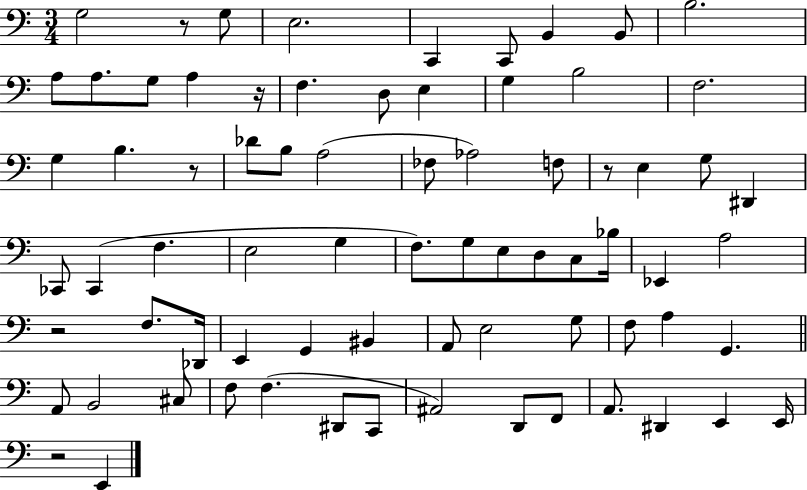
G3/h R/e G3/e E3/h. C2/q C2/e B2/q B2/e B3/h. A3/e A3/e. G3/e A3/q R/s F3/q. D3/e E3/q G3/q B3/h F3/h. G3/q B3/q. R/e Db4/e B3/e A3/h Fb3/e Ab3/h F3/e R/e E3/q G3/e D#2/q Cb2/e Cb2/q F3/q. E3/h G3/q F3/e. G3/e E3/e D3/e C3/e Bb3/s Eb2/q A3/h R/h F3/e. Db2/s E2/q G2/q B#2/q A2/e E3/h G3/e F3/e A3/q G2/q. A2/e B2/h C#3/e F3/e F3/q. D#2/e C2/e A#2/h D2/e F2/e A2/e. D#2/q E2/q E2/s R/h E2/q